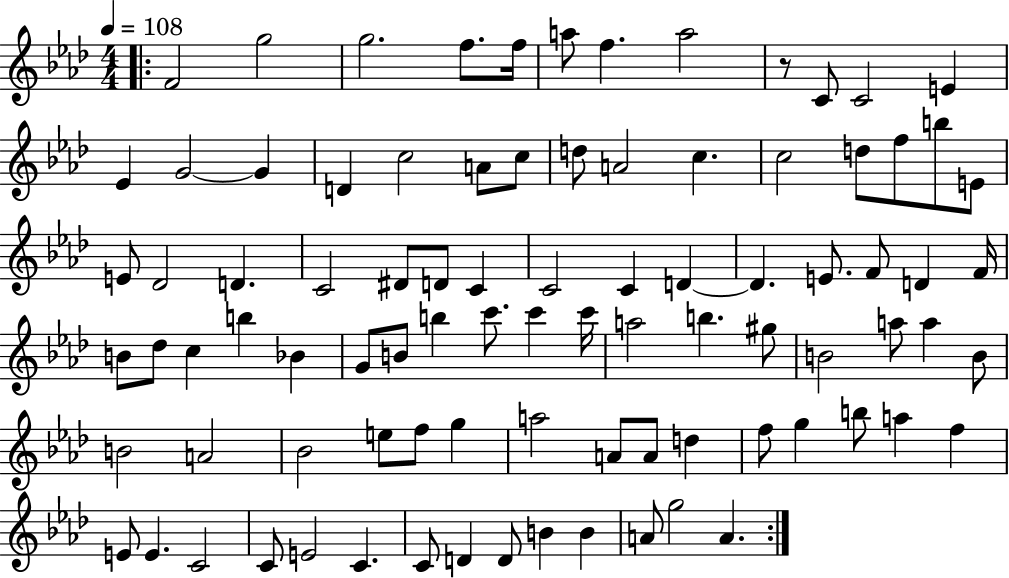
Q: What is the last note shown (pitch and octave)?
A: A4